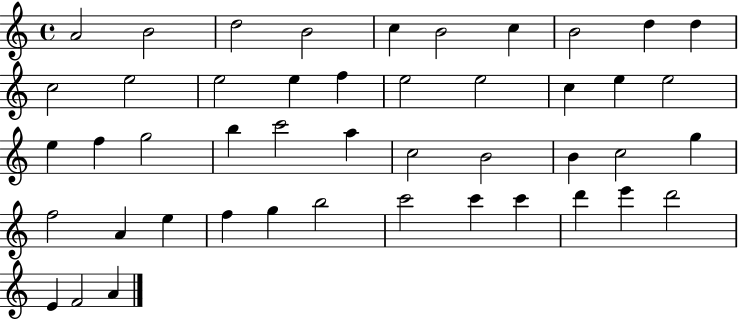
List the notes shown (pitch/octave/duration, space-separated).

A4/h B4/h D5/h B4/h C5/q B4/h C5/q B4/h D5/q D5/q C5/h E5/h E5/h E5/q F5/q E5/h E5/h C5/q E5/q E5/h E5/q F5/q G5/h B5/q C6/h A5/q C5/h B4/h B4/q C5/h G5/q F5/h A4/q E5/q F5/q G5/q B5/h C6/h C6/q C6/q D6/q E6/q D6/h E4/q F4/h A4/q